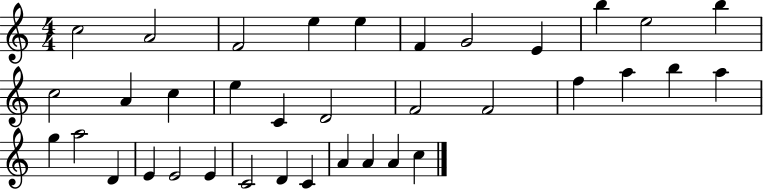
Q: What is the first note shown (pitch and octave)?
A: C5